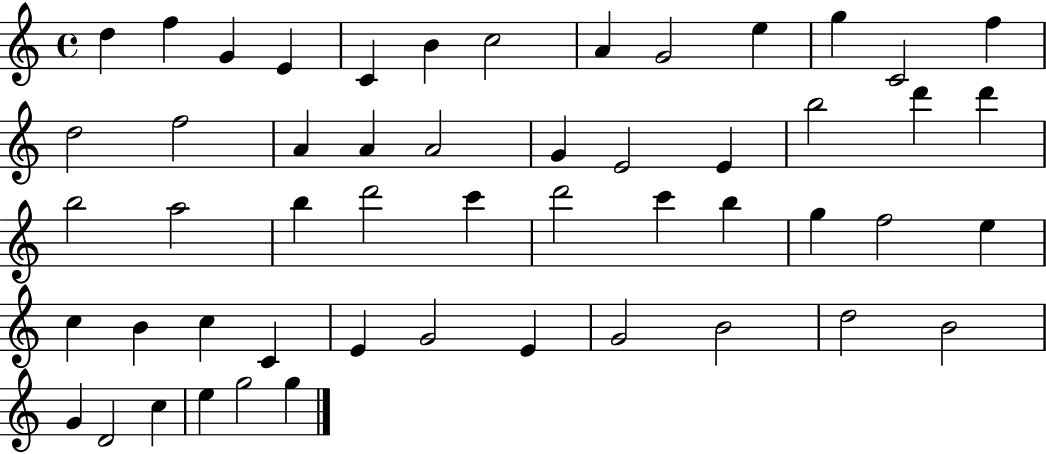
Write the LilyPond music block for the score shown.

{
  \clef treble
  \time 4/4
  \defaultTimeSignature
  \key c \major
  d''4 f''4 g'4 e'4 | c'4 b'4 c''2 | a'4 g'2 e''4 | g''4 c'2 f''4 | \break d''2 f''2 | a'4 a'4 a'2 | g'4 e'2 e'4 | b''2 d'''4 d'''4 | \break b''2 a''2 | b''4 d'''2 c'''4 | d'''2 c'''4 b''4 | g''4 f''2 e''4 | \break c''4 b'4 c''4 c'4 | e'4 g'2 e'4 | g'2 b'2 | d''2 b'2 | \break g'4 d'2 c''4 | e''4 g''2 g''4 | \bar "|."
}